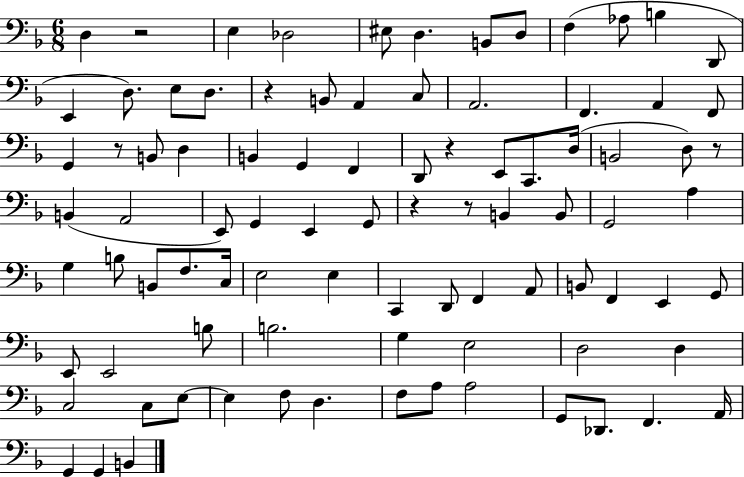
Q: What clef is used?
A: bass